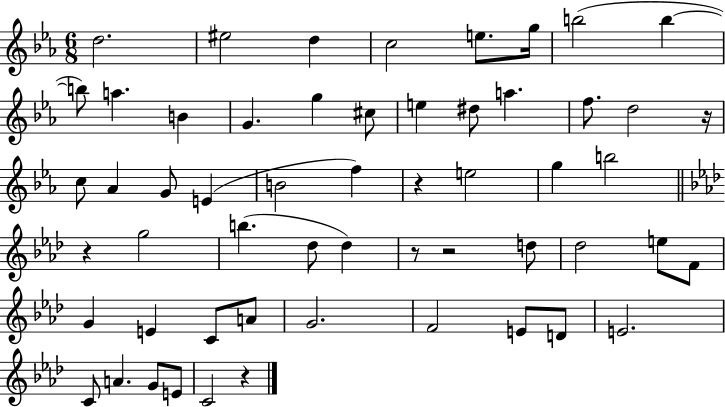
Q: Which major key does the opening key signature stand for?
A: Eb major